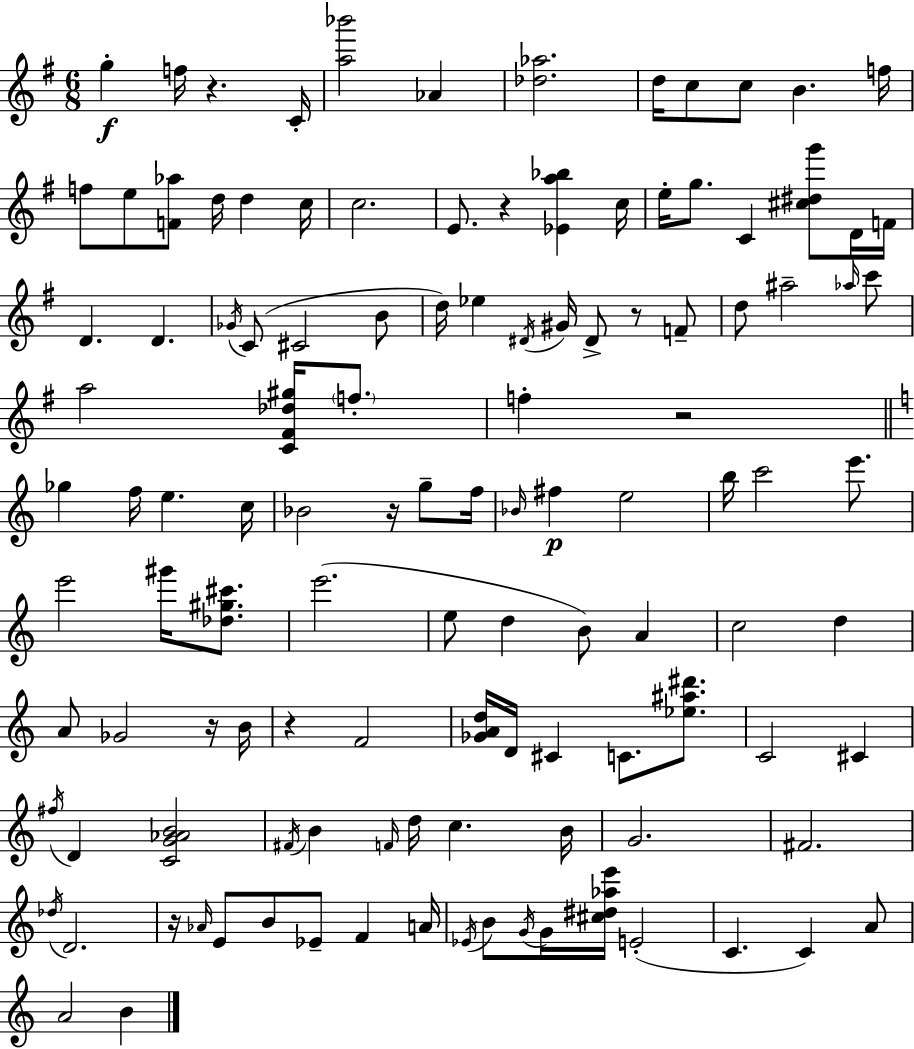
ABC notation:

X:1
T:
M:6/8
L:1/8
K:Em
!f!.g2 =f/2 z3 .C/2 | [a_b']4 _A2 | [_d_a]6 | d/2 c c B3 =f/2 |
=f e [=F_a] d/2 d2 c/2 | c6 | E3/2 z2 [_Ea_b]2 c/2 | .e/2 g3/2 C2 [^c^dg'] =D/2 =F/2 |
D3 D3 | {/_G/2} (C ^C4 B | d/2) _e2 {/^D/2} ^G/2 !accent!^D z !tenuto!=F | d !tenuto!^a4 {_a/2} c' |
a4 [CF_d^g]/2 .=f3/2 | .=f2 z4 ||
K:Am
_g2 f/2 e3 c/2 | _B4 z/2 !tenuto!g f/2 | {_B/2} !p!^f2 e4 | b/2 c'4 e'3/2 |
e'4 ^g'/2 [_d^g^c']3/2 | (e'6 | e d2 B) A2 | c4 d2 |
A _G4 z/2 B/2 | z2 F4 | [_GAd]/2 D/2 ^C2 =C3/2 [_e^a^d']3/2 | C4 ^C2 |
{/^f/2} D2 [CG_AB]4 | {/^F/2} B2 {=F/2} d/2 c3 B/2 | G6 | ^F6 |
{/_d/2} =D6 | z/2 {_A/2} E B !tenuto!_E F2 =A/2 | {/_E/2} B {/G/2} G/2 [^c^d_a=e']/2 (.=E4 | C3 C2) A |
A4 B2 |]